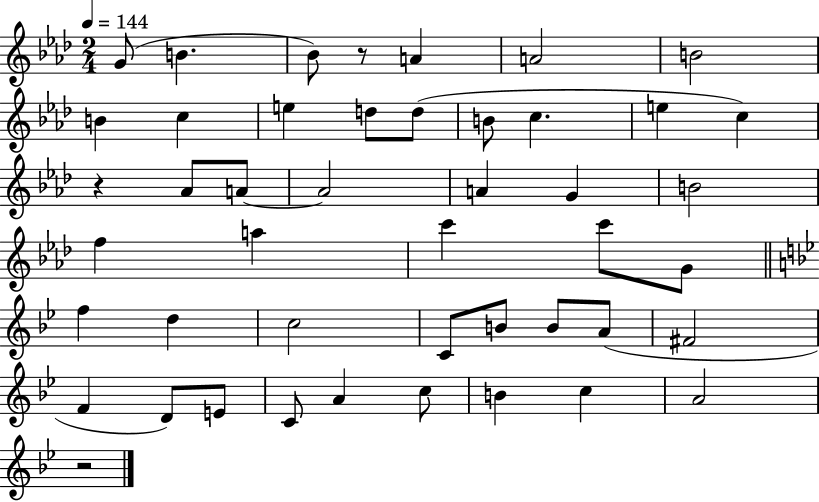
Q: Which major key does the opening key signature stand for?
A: Ab major